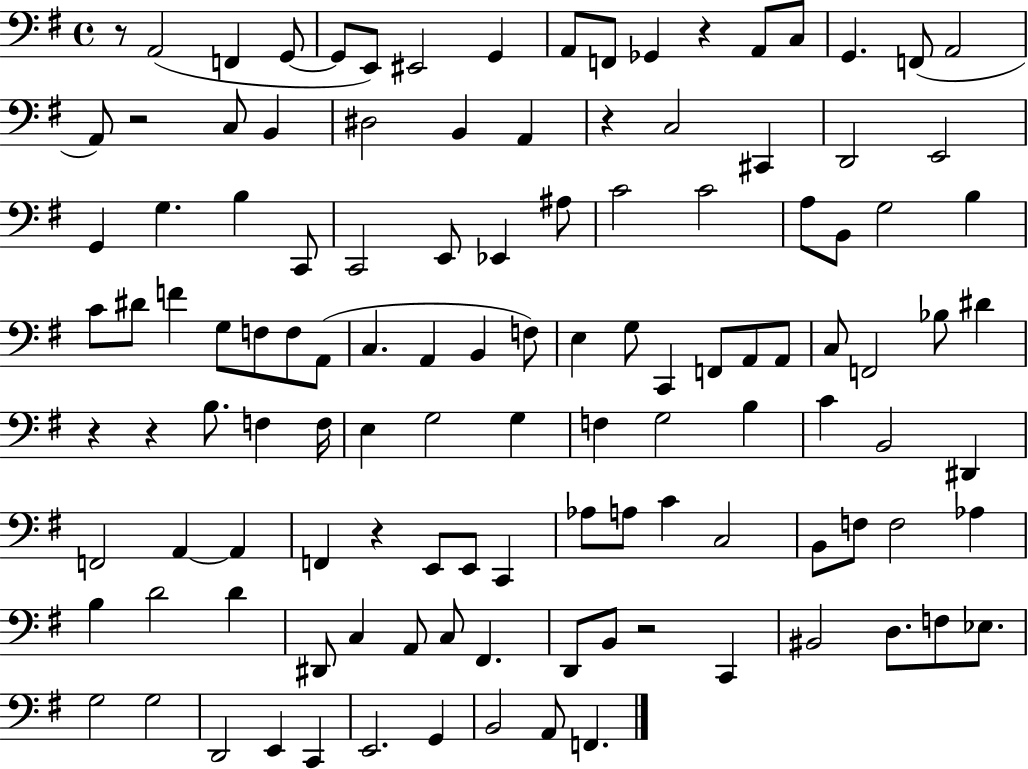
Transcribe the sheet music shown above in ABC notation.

X:1
T:
M:C
L:1/8
K:G clef=bass
z (A,,4 =F,,2 G,,- | G,, E,,) ^E,,4 G,,2 | A,, =F,, _G,,2 z2 A,, C, | G,,3 (=F,, A,,4 |
A,,) z4 C, B,,2 | ^D,4 B,,2 A,,2 | z2 C,4 ^C,,2 | D,,4 E,,4 |
G,,2 G,3 B,2 C,, | C,,4 E,, _E,,2 ^A, | C4 C4 | A, B,, G,4 B,2 |
C ^D =F2 G, =F, =F, (A,, | C,3 A,,2 B,,2 =F,) | E,2 G, C,,2 =F,, A,, A,, | C, =F,,4 _B, ^D2 |
z2 z2 B,3/2 =F,2 =F,/2 | E,2 G,4 G,2 | =F,2 G,4 B,2 | C2 B,,4 ^D,,2 |
=F,,4 A,,2- A,,2 | =F,,2 z2 E,, E,, C,,2 | _A, =A, C2 C,4 | B,, =F, =F,4 _A,2 |
B,2 D4 D2 | ^D,, C,2 A,, C, F,,3 | D,, B,, z4 C,,2 | ^B,,4 D,3/2 =F, _E,3/2 |
G,4 G,4 | D,,4 E,,2 C,,2 | E,,6 G,,2 | B,,4 A,, =F,,3 |]